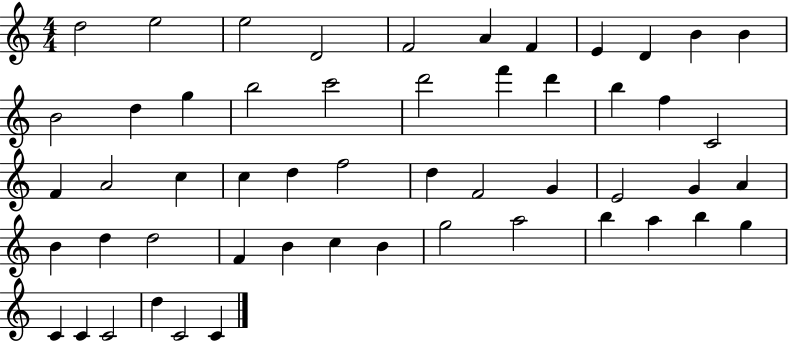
{
  \clef treble
  \numericTimeSignature
  \time 4/4
  \key c \major
  d''2 e''2 | e''2 d'2 | f'2 a'4 f'4 | e'4 d'4 b'4 b'4 | \break b'2 d''4 g''4 | b''2 c'''2 | d'''2 f'''4 d'''4 | b''4 f''4 c'2 | \break f'4 a'2 c''4 | c''4 d''4 f''2 | d''4 f'2 g'4 | e'2 g'4 a'4 | \break b'4 d''4 d''2 | f'4 b'4 c''4 b'4 | g''2 a''2 | b''4 a''4 b''4 g''4 | \break c'4 c'4 c'2 | d''4 c'2 c'4 | \bar "|."
}